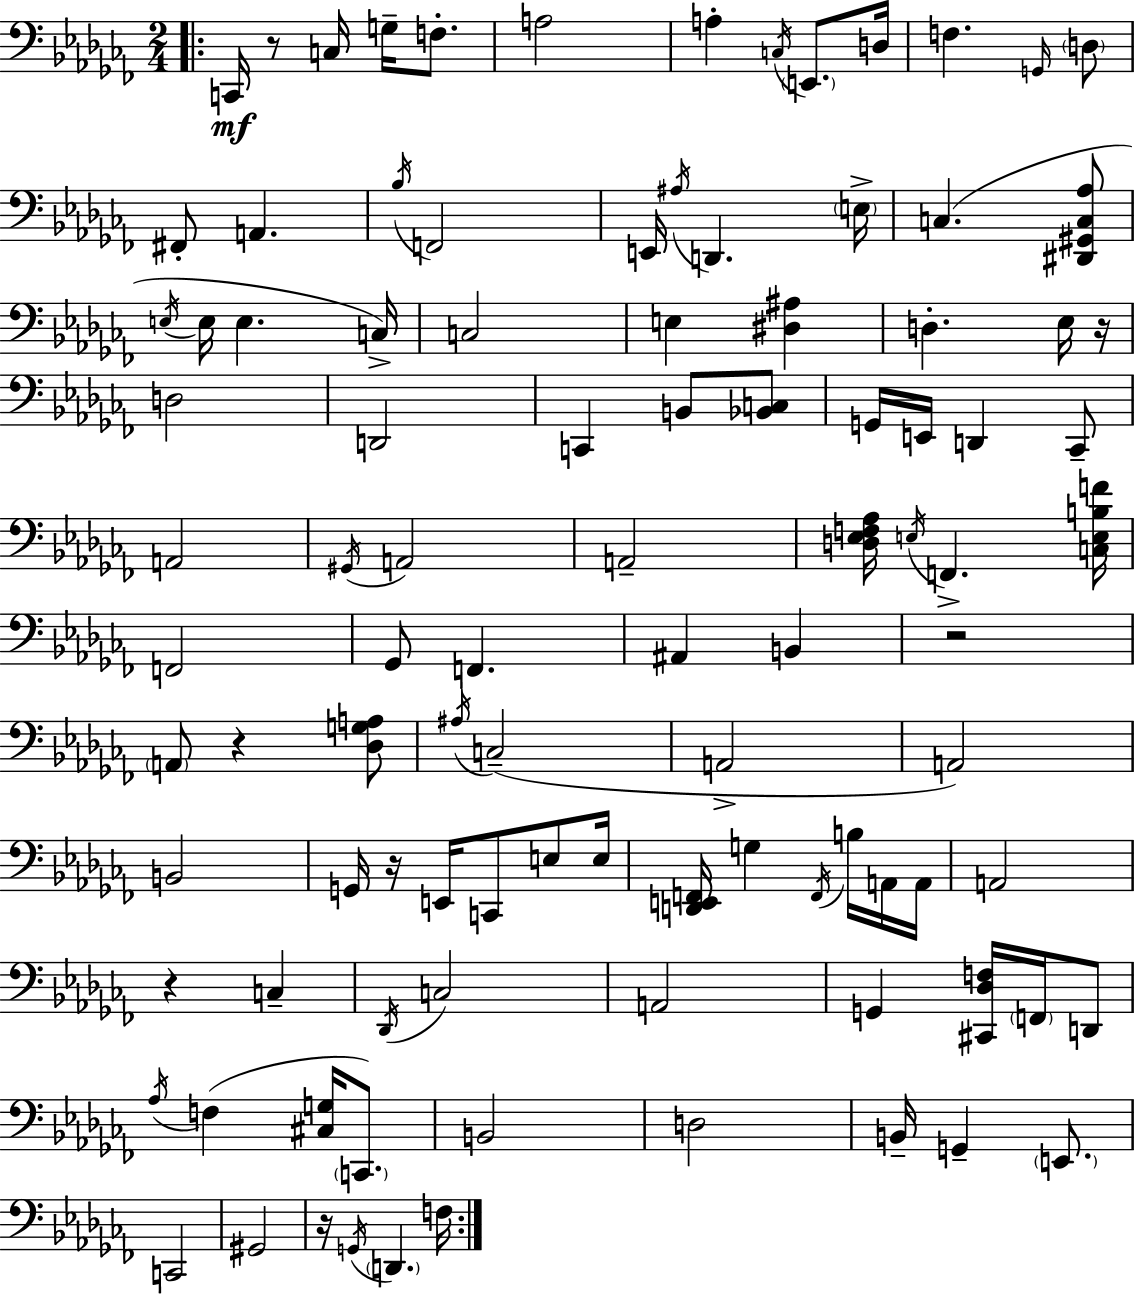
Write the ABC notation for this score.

X:1
T:
M:2/4
L:1/8
K:Abm clef=bass
|: !mf!=C,,/2 z =C,/2 !tenuto!=G,/2 .=F,3/2 | =A,4 | .=A,2 {/=C,/2} =E,,3/2 =D,/2 | =F,3 {=G,,/2} =D, |
.^F,, =A,,3 | {/B,/2} =F,,4 | =E,,/2 {/^A,/2} =D,,3 !accent!=E,/2 | (=C,3 [^D,,^G,,=C,A,] |
{/=E,/2} =E,/2 =E,3 !accent!=C,/2) | =C,4 | =E,2 [^D,^A,]2 | .=D,3 E,/2 z/2 |
=D,4 | =D,,4 | =C,,2 =B,, [_B,,=C,] | =G,,/2 =E,,/2 =D,,2 !tenuto!C,, |
=A,,4 | {/^G,,/2} =A,,4 | !tenuto!=A,,4 | [=D,E,=F,A,]/2 {/=E,/2} !accent!=F,,3 [=C,=E,=B,=F]/2 |
=F,,4 | G,, =F,,3 | ^A,,2 =B,,2 | z4 |
=A,, z2 [D,=G,=A,] | {/^A,/2} (!tenuto!=C,4 | !accent!=A,,4 | =A,,4) |
=B,,4 | =G,,/2 z/2 =E,,/2 =C,, =E, =E,/2 | [=D,,=E,,=F,,]/2 =G,2 {/=F,,/2} =B,/2 =A,,/2 =A,,/2 | =A,,4 |
z2 !tenuto!=C,2 | {/D,,/2} =C,4 | =A,,4 | =G,,2 [^C,,D,=F,]/2 =F,,/2 =D,, |
{/A,/2} (=F,2 [^C,=G,]/2 =C,,3/2) | =B,,4 | =D,4 | !tenuto!=B,,/2 !tenuto!=G,,2 =E,,3/2 |
=C,,4 | ^G,,4 | z/2 {/=G,,/2} =D,,3 =F,/2 :|